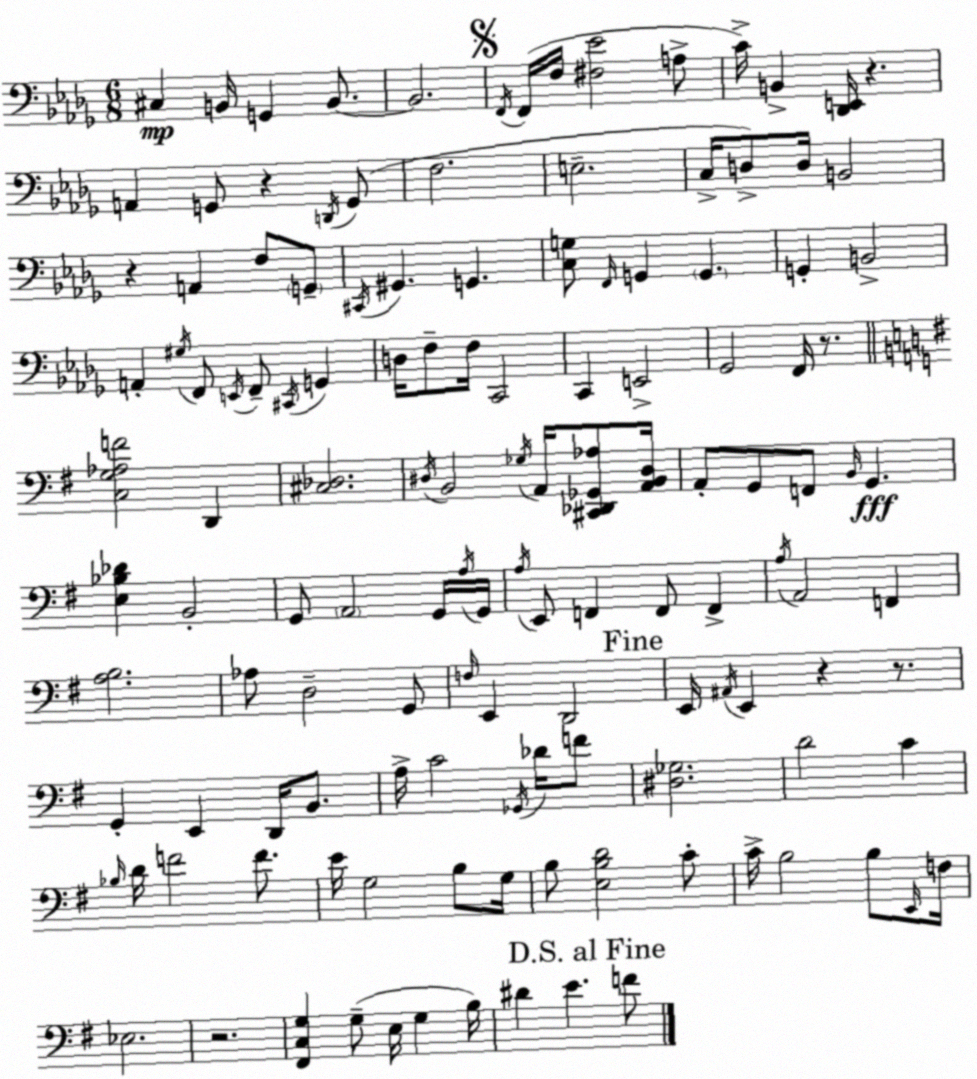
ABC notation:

X:1
T:
M:6/8
L:1/8
K:Bbm clef=bass
!mp!^C,2 =B,,/2 =G,,2 =B,,3/2- | =B,,6 !segno!| {/F,,/2} (F,,/2 F,/2 [^F,E]4 !accent!=A, | !accent!C/2) !accent!=B,,2 [D,,=E,,]/2 z3 |
=A,,2 =G,, z2 {/=D,,/2} (=G,, | F,6 | !tenuto!=E,6 | !accent!C,/2 !accent!=D,) =D,/2 =B,,4 |
z2 =A,,2 F, !tenuto!=G,, | {/^C,,/2} ^G,,3 =G,,3 | [C,=G,] {F,,/2} =G,,2 =G,,3 | .=G,,2 !accent!=B,,4 |
.=A,,2 {/^G,/2} F,, {/=E,,/2} !tenuto!F,, {/^C,,/2} =G,,2 | =D,/2 !tenuto!F, F,/2 C,,4 | C,,2 !accent!=E,,4 | G,,4 F,,/2 z3/2 ||
K:Em clef=bass
[C,G,_A,=F]4 D,,2 | [^C,_D,]6 | {/^D,/2} B,,4 {/_G,/2} A,,/2 [^C,,_D,,_G,,_A,] [=A,,B,,^D,]/2 | .A,, G,, =F,, {B,,/2} !fff!G,,3 |
[E,_B,_D]2 .=B,,4 | G,, A,,4 G,,/2 {/A,/2} G,,/2 | {/A,/2} E,, =F,,2 =F,, !accent!=F,,2 | {/A,/2} A,,4 =F,,2 |
[A,B,]6 | _A, !tenuto!D,4 G,, | {=F,/2} E,,2 D,,4 "^Fine"| E,,/2 {/^A,,/2} E,,2 z2 z3/2 |
.G,,2 E,,2 D,,/2 B,,3/2 | !accent!A,/2 C4 {/_G,,/2} _D/2 =F | [^D,_G,]6 | D4 C2 |
{_B,/2} D/2 =F4 =F3/2 | E/2 G,4 B, G,/2 | B, [E,B,D]4 .C | !accent!C/2 B,4 B, {E,,/2} =F,/2 |
_E,6 | z6 | [F,,C,G,]2 (!tenuto!G, E,/2 G,2 B,/2) | ^D2 E3 =F "^D.S. al Fine"|]